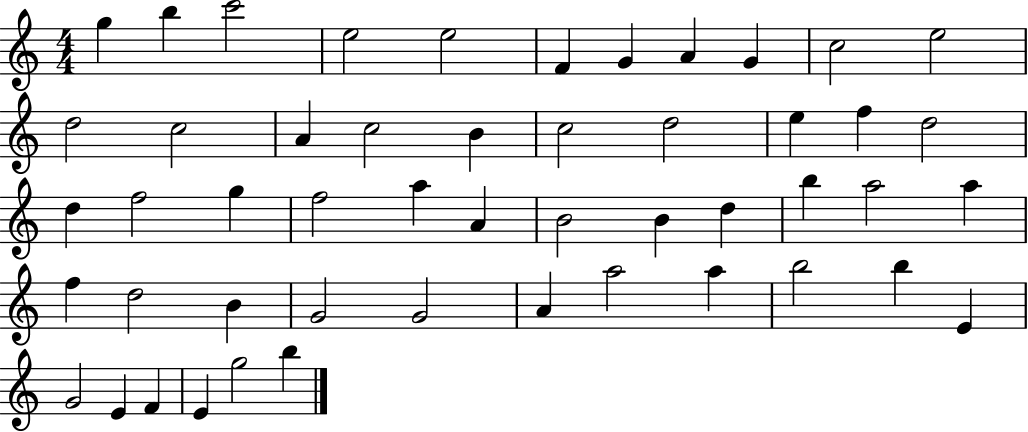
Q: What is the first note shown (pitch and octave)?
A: G5